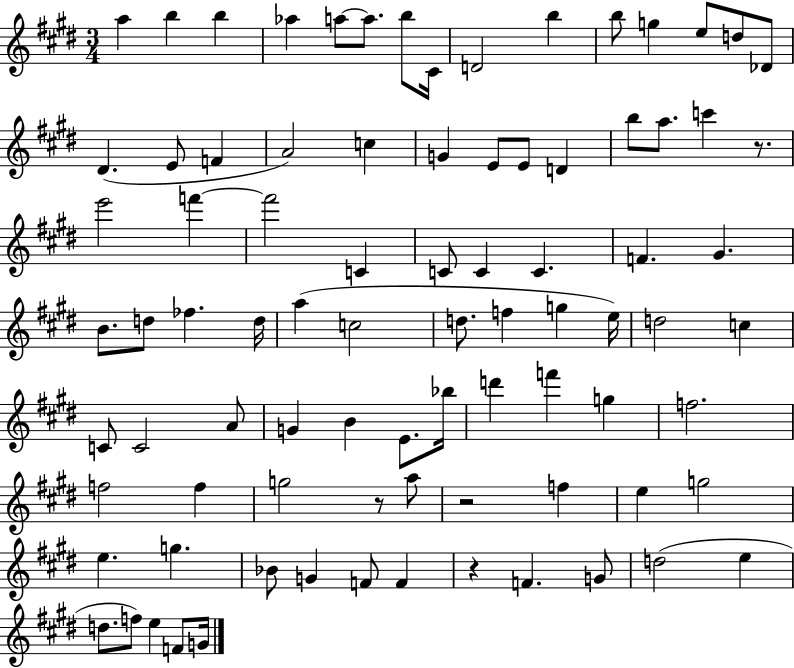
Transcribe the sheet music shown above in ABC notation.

X:1
T:
M:3/4
L:1/8
K:E
a2 b2 b2 | _a2 =a- =a3/2 b C/2 | =D4 b2 | b =g2 e =d _D |
(D3 E =F2 | A4) =c2 | =G2 E E =D2 | b a3/2 =c'2 z3/2 |
e'4 =f'2- | =f'4 =C2 | =C =C2 =C3 | =F3 G3 |
B3/2 =d _f3 =d/2 | (a2 =c4 | =d3/2 =f2 =g2 e/2) | =d4 =c2 |
=C =C4 A | =G2 B2 E3/2 _b/2 | =d'2 =f'2 =g2 | =f6 |
=f4 =f2 | =g4 z a | z4 =f2 | e2 =g4 |
e3 =g3 | _B =G2 =F =F2 | z2 =F3 =G | (=d4 e2 |
=d3/2 =f) e2 =F =G/2 |]